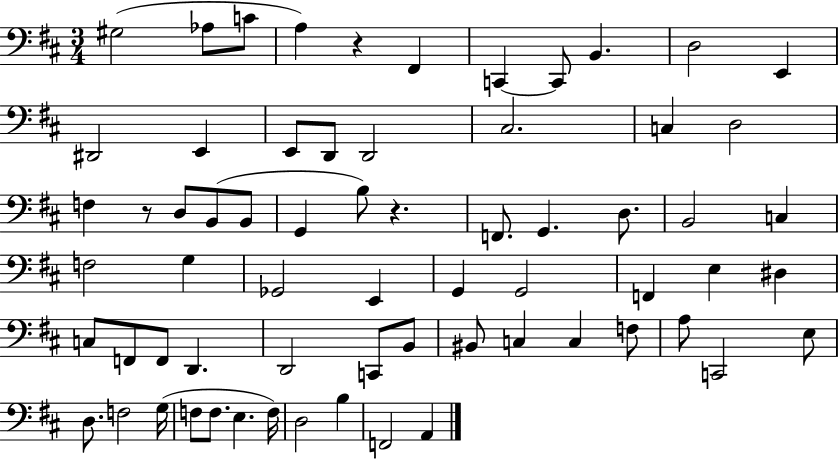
X:1
T:
M:3/4
L:1/8
K:D clef=bass
(^G,4 _A, =C | A,2) z2 F,,2 | =C,,2- =C,, B,,3 | D,4 E,,2 |
^D,,4 E,,2 | E,, D,, D,,4 | C,6 | =C,2 D,4 |
=F,2 z D, (B,, B,, | G,,2 B,) z3 | =F,,3/2 G,,3 D,3/2 | B,,4 =C,2 |
=F,4 G,2 | _G,,4 E,,2 | G,,2 G,,4 | =F,,2 E,2 ^D,2 |
=C, =F,, =F,, D,,3 | D,,4 =C,, B,, | ^B,, =C,2 =C,2 =F, | A, =C,,4 E, |
D,3/2 =F,4 (G,/2 | =F, =F,3/2 E,3 =F,/2) | D,4 B,2 | =F,,4 A,,2 |]